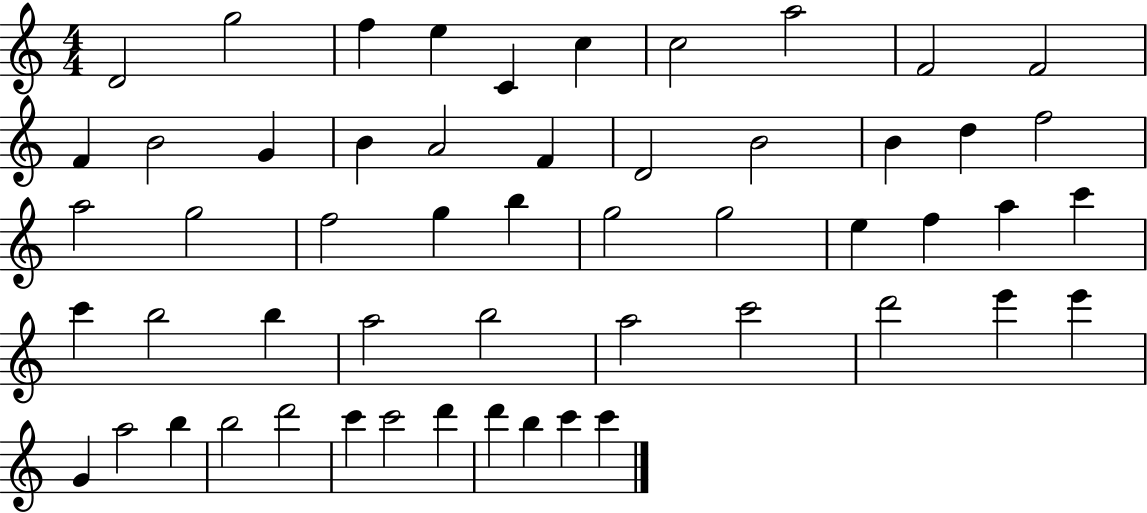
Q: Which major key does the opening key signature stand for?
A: C major